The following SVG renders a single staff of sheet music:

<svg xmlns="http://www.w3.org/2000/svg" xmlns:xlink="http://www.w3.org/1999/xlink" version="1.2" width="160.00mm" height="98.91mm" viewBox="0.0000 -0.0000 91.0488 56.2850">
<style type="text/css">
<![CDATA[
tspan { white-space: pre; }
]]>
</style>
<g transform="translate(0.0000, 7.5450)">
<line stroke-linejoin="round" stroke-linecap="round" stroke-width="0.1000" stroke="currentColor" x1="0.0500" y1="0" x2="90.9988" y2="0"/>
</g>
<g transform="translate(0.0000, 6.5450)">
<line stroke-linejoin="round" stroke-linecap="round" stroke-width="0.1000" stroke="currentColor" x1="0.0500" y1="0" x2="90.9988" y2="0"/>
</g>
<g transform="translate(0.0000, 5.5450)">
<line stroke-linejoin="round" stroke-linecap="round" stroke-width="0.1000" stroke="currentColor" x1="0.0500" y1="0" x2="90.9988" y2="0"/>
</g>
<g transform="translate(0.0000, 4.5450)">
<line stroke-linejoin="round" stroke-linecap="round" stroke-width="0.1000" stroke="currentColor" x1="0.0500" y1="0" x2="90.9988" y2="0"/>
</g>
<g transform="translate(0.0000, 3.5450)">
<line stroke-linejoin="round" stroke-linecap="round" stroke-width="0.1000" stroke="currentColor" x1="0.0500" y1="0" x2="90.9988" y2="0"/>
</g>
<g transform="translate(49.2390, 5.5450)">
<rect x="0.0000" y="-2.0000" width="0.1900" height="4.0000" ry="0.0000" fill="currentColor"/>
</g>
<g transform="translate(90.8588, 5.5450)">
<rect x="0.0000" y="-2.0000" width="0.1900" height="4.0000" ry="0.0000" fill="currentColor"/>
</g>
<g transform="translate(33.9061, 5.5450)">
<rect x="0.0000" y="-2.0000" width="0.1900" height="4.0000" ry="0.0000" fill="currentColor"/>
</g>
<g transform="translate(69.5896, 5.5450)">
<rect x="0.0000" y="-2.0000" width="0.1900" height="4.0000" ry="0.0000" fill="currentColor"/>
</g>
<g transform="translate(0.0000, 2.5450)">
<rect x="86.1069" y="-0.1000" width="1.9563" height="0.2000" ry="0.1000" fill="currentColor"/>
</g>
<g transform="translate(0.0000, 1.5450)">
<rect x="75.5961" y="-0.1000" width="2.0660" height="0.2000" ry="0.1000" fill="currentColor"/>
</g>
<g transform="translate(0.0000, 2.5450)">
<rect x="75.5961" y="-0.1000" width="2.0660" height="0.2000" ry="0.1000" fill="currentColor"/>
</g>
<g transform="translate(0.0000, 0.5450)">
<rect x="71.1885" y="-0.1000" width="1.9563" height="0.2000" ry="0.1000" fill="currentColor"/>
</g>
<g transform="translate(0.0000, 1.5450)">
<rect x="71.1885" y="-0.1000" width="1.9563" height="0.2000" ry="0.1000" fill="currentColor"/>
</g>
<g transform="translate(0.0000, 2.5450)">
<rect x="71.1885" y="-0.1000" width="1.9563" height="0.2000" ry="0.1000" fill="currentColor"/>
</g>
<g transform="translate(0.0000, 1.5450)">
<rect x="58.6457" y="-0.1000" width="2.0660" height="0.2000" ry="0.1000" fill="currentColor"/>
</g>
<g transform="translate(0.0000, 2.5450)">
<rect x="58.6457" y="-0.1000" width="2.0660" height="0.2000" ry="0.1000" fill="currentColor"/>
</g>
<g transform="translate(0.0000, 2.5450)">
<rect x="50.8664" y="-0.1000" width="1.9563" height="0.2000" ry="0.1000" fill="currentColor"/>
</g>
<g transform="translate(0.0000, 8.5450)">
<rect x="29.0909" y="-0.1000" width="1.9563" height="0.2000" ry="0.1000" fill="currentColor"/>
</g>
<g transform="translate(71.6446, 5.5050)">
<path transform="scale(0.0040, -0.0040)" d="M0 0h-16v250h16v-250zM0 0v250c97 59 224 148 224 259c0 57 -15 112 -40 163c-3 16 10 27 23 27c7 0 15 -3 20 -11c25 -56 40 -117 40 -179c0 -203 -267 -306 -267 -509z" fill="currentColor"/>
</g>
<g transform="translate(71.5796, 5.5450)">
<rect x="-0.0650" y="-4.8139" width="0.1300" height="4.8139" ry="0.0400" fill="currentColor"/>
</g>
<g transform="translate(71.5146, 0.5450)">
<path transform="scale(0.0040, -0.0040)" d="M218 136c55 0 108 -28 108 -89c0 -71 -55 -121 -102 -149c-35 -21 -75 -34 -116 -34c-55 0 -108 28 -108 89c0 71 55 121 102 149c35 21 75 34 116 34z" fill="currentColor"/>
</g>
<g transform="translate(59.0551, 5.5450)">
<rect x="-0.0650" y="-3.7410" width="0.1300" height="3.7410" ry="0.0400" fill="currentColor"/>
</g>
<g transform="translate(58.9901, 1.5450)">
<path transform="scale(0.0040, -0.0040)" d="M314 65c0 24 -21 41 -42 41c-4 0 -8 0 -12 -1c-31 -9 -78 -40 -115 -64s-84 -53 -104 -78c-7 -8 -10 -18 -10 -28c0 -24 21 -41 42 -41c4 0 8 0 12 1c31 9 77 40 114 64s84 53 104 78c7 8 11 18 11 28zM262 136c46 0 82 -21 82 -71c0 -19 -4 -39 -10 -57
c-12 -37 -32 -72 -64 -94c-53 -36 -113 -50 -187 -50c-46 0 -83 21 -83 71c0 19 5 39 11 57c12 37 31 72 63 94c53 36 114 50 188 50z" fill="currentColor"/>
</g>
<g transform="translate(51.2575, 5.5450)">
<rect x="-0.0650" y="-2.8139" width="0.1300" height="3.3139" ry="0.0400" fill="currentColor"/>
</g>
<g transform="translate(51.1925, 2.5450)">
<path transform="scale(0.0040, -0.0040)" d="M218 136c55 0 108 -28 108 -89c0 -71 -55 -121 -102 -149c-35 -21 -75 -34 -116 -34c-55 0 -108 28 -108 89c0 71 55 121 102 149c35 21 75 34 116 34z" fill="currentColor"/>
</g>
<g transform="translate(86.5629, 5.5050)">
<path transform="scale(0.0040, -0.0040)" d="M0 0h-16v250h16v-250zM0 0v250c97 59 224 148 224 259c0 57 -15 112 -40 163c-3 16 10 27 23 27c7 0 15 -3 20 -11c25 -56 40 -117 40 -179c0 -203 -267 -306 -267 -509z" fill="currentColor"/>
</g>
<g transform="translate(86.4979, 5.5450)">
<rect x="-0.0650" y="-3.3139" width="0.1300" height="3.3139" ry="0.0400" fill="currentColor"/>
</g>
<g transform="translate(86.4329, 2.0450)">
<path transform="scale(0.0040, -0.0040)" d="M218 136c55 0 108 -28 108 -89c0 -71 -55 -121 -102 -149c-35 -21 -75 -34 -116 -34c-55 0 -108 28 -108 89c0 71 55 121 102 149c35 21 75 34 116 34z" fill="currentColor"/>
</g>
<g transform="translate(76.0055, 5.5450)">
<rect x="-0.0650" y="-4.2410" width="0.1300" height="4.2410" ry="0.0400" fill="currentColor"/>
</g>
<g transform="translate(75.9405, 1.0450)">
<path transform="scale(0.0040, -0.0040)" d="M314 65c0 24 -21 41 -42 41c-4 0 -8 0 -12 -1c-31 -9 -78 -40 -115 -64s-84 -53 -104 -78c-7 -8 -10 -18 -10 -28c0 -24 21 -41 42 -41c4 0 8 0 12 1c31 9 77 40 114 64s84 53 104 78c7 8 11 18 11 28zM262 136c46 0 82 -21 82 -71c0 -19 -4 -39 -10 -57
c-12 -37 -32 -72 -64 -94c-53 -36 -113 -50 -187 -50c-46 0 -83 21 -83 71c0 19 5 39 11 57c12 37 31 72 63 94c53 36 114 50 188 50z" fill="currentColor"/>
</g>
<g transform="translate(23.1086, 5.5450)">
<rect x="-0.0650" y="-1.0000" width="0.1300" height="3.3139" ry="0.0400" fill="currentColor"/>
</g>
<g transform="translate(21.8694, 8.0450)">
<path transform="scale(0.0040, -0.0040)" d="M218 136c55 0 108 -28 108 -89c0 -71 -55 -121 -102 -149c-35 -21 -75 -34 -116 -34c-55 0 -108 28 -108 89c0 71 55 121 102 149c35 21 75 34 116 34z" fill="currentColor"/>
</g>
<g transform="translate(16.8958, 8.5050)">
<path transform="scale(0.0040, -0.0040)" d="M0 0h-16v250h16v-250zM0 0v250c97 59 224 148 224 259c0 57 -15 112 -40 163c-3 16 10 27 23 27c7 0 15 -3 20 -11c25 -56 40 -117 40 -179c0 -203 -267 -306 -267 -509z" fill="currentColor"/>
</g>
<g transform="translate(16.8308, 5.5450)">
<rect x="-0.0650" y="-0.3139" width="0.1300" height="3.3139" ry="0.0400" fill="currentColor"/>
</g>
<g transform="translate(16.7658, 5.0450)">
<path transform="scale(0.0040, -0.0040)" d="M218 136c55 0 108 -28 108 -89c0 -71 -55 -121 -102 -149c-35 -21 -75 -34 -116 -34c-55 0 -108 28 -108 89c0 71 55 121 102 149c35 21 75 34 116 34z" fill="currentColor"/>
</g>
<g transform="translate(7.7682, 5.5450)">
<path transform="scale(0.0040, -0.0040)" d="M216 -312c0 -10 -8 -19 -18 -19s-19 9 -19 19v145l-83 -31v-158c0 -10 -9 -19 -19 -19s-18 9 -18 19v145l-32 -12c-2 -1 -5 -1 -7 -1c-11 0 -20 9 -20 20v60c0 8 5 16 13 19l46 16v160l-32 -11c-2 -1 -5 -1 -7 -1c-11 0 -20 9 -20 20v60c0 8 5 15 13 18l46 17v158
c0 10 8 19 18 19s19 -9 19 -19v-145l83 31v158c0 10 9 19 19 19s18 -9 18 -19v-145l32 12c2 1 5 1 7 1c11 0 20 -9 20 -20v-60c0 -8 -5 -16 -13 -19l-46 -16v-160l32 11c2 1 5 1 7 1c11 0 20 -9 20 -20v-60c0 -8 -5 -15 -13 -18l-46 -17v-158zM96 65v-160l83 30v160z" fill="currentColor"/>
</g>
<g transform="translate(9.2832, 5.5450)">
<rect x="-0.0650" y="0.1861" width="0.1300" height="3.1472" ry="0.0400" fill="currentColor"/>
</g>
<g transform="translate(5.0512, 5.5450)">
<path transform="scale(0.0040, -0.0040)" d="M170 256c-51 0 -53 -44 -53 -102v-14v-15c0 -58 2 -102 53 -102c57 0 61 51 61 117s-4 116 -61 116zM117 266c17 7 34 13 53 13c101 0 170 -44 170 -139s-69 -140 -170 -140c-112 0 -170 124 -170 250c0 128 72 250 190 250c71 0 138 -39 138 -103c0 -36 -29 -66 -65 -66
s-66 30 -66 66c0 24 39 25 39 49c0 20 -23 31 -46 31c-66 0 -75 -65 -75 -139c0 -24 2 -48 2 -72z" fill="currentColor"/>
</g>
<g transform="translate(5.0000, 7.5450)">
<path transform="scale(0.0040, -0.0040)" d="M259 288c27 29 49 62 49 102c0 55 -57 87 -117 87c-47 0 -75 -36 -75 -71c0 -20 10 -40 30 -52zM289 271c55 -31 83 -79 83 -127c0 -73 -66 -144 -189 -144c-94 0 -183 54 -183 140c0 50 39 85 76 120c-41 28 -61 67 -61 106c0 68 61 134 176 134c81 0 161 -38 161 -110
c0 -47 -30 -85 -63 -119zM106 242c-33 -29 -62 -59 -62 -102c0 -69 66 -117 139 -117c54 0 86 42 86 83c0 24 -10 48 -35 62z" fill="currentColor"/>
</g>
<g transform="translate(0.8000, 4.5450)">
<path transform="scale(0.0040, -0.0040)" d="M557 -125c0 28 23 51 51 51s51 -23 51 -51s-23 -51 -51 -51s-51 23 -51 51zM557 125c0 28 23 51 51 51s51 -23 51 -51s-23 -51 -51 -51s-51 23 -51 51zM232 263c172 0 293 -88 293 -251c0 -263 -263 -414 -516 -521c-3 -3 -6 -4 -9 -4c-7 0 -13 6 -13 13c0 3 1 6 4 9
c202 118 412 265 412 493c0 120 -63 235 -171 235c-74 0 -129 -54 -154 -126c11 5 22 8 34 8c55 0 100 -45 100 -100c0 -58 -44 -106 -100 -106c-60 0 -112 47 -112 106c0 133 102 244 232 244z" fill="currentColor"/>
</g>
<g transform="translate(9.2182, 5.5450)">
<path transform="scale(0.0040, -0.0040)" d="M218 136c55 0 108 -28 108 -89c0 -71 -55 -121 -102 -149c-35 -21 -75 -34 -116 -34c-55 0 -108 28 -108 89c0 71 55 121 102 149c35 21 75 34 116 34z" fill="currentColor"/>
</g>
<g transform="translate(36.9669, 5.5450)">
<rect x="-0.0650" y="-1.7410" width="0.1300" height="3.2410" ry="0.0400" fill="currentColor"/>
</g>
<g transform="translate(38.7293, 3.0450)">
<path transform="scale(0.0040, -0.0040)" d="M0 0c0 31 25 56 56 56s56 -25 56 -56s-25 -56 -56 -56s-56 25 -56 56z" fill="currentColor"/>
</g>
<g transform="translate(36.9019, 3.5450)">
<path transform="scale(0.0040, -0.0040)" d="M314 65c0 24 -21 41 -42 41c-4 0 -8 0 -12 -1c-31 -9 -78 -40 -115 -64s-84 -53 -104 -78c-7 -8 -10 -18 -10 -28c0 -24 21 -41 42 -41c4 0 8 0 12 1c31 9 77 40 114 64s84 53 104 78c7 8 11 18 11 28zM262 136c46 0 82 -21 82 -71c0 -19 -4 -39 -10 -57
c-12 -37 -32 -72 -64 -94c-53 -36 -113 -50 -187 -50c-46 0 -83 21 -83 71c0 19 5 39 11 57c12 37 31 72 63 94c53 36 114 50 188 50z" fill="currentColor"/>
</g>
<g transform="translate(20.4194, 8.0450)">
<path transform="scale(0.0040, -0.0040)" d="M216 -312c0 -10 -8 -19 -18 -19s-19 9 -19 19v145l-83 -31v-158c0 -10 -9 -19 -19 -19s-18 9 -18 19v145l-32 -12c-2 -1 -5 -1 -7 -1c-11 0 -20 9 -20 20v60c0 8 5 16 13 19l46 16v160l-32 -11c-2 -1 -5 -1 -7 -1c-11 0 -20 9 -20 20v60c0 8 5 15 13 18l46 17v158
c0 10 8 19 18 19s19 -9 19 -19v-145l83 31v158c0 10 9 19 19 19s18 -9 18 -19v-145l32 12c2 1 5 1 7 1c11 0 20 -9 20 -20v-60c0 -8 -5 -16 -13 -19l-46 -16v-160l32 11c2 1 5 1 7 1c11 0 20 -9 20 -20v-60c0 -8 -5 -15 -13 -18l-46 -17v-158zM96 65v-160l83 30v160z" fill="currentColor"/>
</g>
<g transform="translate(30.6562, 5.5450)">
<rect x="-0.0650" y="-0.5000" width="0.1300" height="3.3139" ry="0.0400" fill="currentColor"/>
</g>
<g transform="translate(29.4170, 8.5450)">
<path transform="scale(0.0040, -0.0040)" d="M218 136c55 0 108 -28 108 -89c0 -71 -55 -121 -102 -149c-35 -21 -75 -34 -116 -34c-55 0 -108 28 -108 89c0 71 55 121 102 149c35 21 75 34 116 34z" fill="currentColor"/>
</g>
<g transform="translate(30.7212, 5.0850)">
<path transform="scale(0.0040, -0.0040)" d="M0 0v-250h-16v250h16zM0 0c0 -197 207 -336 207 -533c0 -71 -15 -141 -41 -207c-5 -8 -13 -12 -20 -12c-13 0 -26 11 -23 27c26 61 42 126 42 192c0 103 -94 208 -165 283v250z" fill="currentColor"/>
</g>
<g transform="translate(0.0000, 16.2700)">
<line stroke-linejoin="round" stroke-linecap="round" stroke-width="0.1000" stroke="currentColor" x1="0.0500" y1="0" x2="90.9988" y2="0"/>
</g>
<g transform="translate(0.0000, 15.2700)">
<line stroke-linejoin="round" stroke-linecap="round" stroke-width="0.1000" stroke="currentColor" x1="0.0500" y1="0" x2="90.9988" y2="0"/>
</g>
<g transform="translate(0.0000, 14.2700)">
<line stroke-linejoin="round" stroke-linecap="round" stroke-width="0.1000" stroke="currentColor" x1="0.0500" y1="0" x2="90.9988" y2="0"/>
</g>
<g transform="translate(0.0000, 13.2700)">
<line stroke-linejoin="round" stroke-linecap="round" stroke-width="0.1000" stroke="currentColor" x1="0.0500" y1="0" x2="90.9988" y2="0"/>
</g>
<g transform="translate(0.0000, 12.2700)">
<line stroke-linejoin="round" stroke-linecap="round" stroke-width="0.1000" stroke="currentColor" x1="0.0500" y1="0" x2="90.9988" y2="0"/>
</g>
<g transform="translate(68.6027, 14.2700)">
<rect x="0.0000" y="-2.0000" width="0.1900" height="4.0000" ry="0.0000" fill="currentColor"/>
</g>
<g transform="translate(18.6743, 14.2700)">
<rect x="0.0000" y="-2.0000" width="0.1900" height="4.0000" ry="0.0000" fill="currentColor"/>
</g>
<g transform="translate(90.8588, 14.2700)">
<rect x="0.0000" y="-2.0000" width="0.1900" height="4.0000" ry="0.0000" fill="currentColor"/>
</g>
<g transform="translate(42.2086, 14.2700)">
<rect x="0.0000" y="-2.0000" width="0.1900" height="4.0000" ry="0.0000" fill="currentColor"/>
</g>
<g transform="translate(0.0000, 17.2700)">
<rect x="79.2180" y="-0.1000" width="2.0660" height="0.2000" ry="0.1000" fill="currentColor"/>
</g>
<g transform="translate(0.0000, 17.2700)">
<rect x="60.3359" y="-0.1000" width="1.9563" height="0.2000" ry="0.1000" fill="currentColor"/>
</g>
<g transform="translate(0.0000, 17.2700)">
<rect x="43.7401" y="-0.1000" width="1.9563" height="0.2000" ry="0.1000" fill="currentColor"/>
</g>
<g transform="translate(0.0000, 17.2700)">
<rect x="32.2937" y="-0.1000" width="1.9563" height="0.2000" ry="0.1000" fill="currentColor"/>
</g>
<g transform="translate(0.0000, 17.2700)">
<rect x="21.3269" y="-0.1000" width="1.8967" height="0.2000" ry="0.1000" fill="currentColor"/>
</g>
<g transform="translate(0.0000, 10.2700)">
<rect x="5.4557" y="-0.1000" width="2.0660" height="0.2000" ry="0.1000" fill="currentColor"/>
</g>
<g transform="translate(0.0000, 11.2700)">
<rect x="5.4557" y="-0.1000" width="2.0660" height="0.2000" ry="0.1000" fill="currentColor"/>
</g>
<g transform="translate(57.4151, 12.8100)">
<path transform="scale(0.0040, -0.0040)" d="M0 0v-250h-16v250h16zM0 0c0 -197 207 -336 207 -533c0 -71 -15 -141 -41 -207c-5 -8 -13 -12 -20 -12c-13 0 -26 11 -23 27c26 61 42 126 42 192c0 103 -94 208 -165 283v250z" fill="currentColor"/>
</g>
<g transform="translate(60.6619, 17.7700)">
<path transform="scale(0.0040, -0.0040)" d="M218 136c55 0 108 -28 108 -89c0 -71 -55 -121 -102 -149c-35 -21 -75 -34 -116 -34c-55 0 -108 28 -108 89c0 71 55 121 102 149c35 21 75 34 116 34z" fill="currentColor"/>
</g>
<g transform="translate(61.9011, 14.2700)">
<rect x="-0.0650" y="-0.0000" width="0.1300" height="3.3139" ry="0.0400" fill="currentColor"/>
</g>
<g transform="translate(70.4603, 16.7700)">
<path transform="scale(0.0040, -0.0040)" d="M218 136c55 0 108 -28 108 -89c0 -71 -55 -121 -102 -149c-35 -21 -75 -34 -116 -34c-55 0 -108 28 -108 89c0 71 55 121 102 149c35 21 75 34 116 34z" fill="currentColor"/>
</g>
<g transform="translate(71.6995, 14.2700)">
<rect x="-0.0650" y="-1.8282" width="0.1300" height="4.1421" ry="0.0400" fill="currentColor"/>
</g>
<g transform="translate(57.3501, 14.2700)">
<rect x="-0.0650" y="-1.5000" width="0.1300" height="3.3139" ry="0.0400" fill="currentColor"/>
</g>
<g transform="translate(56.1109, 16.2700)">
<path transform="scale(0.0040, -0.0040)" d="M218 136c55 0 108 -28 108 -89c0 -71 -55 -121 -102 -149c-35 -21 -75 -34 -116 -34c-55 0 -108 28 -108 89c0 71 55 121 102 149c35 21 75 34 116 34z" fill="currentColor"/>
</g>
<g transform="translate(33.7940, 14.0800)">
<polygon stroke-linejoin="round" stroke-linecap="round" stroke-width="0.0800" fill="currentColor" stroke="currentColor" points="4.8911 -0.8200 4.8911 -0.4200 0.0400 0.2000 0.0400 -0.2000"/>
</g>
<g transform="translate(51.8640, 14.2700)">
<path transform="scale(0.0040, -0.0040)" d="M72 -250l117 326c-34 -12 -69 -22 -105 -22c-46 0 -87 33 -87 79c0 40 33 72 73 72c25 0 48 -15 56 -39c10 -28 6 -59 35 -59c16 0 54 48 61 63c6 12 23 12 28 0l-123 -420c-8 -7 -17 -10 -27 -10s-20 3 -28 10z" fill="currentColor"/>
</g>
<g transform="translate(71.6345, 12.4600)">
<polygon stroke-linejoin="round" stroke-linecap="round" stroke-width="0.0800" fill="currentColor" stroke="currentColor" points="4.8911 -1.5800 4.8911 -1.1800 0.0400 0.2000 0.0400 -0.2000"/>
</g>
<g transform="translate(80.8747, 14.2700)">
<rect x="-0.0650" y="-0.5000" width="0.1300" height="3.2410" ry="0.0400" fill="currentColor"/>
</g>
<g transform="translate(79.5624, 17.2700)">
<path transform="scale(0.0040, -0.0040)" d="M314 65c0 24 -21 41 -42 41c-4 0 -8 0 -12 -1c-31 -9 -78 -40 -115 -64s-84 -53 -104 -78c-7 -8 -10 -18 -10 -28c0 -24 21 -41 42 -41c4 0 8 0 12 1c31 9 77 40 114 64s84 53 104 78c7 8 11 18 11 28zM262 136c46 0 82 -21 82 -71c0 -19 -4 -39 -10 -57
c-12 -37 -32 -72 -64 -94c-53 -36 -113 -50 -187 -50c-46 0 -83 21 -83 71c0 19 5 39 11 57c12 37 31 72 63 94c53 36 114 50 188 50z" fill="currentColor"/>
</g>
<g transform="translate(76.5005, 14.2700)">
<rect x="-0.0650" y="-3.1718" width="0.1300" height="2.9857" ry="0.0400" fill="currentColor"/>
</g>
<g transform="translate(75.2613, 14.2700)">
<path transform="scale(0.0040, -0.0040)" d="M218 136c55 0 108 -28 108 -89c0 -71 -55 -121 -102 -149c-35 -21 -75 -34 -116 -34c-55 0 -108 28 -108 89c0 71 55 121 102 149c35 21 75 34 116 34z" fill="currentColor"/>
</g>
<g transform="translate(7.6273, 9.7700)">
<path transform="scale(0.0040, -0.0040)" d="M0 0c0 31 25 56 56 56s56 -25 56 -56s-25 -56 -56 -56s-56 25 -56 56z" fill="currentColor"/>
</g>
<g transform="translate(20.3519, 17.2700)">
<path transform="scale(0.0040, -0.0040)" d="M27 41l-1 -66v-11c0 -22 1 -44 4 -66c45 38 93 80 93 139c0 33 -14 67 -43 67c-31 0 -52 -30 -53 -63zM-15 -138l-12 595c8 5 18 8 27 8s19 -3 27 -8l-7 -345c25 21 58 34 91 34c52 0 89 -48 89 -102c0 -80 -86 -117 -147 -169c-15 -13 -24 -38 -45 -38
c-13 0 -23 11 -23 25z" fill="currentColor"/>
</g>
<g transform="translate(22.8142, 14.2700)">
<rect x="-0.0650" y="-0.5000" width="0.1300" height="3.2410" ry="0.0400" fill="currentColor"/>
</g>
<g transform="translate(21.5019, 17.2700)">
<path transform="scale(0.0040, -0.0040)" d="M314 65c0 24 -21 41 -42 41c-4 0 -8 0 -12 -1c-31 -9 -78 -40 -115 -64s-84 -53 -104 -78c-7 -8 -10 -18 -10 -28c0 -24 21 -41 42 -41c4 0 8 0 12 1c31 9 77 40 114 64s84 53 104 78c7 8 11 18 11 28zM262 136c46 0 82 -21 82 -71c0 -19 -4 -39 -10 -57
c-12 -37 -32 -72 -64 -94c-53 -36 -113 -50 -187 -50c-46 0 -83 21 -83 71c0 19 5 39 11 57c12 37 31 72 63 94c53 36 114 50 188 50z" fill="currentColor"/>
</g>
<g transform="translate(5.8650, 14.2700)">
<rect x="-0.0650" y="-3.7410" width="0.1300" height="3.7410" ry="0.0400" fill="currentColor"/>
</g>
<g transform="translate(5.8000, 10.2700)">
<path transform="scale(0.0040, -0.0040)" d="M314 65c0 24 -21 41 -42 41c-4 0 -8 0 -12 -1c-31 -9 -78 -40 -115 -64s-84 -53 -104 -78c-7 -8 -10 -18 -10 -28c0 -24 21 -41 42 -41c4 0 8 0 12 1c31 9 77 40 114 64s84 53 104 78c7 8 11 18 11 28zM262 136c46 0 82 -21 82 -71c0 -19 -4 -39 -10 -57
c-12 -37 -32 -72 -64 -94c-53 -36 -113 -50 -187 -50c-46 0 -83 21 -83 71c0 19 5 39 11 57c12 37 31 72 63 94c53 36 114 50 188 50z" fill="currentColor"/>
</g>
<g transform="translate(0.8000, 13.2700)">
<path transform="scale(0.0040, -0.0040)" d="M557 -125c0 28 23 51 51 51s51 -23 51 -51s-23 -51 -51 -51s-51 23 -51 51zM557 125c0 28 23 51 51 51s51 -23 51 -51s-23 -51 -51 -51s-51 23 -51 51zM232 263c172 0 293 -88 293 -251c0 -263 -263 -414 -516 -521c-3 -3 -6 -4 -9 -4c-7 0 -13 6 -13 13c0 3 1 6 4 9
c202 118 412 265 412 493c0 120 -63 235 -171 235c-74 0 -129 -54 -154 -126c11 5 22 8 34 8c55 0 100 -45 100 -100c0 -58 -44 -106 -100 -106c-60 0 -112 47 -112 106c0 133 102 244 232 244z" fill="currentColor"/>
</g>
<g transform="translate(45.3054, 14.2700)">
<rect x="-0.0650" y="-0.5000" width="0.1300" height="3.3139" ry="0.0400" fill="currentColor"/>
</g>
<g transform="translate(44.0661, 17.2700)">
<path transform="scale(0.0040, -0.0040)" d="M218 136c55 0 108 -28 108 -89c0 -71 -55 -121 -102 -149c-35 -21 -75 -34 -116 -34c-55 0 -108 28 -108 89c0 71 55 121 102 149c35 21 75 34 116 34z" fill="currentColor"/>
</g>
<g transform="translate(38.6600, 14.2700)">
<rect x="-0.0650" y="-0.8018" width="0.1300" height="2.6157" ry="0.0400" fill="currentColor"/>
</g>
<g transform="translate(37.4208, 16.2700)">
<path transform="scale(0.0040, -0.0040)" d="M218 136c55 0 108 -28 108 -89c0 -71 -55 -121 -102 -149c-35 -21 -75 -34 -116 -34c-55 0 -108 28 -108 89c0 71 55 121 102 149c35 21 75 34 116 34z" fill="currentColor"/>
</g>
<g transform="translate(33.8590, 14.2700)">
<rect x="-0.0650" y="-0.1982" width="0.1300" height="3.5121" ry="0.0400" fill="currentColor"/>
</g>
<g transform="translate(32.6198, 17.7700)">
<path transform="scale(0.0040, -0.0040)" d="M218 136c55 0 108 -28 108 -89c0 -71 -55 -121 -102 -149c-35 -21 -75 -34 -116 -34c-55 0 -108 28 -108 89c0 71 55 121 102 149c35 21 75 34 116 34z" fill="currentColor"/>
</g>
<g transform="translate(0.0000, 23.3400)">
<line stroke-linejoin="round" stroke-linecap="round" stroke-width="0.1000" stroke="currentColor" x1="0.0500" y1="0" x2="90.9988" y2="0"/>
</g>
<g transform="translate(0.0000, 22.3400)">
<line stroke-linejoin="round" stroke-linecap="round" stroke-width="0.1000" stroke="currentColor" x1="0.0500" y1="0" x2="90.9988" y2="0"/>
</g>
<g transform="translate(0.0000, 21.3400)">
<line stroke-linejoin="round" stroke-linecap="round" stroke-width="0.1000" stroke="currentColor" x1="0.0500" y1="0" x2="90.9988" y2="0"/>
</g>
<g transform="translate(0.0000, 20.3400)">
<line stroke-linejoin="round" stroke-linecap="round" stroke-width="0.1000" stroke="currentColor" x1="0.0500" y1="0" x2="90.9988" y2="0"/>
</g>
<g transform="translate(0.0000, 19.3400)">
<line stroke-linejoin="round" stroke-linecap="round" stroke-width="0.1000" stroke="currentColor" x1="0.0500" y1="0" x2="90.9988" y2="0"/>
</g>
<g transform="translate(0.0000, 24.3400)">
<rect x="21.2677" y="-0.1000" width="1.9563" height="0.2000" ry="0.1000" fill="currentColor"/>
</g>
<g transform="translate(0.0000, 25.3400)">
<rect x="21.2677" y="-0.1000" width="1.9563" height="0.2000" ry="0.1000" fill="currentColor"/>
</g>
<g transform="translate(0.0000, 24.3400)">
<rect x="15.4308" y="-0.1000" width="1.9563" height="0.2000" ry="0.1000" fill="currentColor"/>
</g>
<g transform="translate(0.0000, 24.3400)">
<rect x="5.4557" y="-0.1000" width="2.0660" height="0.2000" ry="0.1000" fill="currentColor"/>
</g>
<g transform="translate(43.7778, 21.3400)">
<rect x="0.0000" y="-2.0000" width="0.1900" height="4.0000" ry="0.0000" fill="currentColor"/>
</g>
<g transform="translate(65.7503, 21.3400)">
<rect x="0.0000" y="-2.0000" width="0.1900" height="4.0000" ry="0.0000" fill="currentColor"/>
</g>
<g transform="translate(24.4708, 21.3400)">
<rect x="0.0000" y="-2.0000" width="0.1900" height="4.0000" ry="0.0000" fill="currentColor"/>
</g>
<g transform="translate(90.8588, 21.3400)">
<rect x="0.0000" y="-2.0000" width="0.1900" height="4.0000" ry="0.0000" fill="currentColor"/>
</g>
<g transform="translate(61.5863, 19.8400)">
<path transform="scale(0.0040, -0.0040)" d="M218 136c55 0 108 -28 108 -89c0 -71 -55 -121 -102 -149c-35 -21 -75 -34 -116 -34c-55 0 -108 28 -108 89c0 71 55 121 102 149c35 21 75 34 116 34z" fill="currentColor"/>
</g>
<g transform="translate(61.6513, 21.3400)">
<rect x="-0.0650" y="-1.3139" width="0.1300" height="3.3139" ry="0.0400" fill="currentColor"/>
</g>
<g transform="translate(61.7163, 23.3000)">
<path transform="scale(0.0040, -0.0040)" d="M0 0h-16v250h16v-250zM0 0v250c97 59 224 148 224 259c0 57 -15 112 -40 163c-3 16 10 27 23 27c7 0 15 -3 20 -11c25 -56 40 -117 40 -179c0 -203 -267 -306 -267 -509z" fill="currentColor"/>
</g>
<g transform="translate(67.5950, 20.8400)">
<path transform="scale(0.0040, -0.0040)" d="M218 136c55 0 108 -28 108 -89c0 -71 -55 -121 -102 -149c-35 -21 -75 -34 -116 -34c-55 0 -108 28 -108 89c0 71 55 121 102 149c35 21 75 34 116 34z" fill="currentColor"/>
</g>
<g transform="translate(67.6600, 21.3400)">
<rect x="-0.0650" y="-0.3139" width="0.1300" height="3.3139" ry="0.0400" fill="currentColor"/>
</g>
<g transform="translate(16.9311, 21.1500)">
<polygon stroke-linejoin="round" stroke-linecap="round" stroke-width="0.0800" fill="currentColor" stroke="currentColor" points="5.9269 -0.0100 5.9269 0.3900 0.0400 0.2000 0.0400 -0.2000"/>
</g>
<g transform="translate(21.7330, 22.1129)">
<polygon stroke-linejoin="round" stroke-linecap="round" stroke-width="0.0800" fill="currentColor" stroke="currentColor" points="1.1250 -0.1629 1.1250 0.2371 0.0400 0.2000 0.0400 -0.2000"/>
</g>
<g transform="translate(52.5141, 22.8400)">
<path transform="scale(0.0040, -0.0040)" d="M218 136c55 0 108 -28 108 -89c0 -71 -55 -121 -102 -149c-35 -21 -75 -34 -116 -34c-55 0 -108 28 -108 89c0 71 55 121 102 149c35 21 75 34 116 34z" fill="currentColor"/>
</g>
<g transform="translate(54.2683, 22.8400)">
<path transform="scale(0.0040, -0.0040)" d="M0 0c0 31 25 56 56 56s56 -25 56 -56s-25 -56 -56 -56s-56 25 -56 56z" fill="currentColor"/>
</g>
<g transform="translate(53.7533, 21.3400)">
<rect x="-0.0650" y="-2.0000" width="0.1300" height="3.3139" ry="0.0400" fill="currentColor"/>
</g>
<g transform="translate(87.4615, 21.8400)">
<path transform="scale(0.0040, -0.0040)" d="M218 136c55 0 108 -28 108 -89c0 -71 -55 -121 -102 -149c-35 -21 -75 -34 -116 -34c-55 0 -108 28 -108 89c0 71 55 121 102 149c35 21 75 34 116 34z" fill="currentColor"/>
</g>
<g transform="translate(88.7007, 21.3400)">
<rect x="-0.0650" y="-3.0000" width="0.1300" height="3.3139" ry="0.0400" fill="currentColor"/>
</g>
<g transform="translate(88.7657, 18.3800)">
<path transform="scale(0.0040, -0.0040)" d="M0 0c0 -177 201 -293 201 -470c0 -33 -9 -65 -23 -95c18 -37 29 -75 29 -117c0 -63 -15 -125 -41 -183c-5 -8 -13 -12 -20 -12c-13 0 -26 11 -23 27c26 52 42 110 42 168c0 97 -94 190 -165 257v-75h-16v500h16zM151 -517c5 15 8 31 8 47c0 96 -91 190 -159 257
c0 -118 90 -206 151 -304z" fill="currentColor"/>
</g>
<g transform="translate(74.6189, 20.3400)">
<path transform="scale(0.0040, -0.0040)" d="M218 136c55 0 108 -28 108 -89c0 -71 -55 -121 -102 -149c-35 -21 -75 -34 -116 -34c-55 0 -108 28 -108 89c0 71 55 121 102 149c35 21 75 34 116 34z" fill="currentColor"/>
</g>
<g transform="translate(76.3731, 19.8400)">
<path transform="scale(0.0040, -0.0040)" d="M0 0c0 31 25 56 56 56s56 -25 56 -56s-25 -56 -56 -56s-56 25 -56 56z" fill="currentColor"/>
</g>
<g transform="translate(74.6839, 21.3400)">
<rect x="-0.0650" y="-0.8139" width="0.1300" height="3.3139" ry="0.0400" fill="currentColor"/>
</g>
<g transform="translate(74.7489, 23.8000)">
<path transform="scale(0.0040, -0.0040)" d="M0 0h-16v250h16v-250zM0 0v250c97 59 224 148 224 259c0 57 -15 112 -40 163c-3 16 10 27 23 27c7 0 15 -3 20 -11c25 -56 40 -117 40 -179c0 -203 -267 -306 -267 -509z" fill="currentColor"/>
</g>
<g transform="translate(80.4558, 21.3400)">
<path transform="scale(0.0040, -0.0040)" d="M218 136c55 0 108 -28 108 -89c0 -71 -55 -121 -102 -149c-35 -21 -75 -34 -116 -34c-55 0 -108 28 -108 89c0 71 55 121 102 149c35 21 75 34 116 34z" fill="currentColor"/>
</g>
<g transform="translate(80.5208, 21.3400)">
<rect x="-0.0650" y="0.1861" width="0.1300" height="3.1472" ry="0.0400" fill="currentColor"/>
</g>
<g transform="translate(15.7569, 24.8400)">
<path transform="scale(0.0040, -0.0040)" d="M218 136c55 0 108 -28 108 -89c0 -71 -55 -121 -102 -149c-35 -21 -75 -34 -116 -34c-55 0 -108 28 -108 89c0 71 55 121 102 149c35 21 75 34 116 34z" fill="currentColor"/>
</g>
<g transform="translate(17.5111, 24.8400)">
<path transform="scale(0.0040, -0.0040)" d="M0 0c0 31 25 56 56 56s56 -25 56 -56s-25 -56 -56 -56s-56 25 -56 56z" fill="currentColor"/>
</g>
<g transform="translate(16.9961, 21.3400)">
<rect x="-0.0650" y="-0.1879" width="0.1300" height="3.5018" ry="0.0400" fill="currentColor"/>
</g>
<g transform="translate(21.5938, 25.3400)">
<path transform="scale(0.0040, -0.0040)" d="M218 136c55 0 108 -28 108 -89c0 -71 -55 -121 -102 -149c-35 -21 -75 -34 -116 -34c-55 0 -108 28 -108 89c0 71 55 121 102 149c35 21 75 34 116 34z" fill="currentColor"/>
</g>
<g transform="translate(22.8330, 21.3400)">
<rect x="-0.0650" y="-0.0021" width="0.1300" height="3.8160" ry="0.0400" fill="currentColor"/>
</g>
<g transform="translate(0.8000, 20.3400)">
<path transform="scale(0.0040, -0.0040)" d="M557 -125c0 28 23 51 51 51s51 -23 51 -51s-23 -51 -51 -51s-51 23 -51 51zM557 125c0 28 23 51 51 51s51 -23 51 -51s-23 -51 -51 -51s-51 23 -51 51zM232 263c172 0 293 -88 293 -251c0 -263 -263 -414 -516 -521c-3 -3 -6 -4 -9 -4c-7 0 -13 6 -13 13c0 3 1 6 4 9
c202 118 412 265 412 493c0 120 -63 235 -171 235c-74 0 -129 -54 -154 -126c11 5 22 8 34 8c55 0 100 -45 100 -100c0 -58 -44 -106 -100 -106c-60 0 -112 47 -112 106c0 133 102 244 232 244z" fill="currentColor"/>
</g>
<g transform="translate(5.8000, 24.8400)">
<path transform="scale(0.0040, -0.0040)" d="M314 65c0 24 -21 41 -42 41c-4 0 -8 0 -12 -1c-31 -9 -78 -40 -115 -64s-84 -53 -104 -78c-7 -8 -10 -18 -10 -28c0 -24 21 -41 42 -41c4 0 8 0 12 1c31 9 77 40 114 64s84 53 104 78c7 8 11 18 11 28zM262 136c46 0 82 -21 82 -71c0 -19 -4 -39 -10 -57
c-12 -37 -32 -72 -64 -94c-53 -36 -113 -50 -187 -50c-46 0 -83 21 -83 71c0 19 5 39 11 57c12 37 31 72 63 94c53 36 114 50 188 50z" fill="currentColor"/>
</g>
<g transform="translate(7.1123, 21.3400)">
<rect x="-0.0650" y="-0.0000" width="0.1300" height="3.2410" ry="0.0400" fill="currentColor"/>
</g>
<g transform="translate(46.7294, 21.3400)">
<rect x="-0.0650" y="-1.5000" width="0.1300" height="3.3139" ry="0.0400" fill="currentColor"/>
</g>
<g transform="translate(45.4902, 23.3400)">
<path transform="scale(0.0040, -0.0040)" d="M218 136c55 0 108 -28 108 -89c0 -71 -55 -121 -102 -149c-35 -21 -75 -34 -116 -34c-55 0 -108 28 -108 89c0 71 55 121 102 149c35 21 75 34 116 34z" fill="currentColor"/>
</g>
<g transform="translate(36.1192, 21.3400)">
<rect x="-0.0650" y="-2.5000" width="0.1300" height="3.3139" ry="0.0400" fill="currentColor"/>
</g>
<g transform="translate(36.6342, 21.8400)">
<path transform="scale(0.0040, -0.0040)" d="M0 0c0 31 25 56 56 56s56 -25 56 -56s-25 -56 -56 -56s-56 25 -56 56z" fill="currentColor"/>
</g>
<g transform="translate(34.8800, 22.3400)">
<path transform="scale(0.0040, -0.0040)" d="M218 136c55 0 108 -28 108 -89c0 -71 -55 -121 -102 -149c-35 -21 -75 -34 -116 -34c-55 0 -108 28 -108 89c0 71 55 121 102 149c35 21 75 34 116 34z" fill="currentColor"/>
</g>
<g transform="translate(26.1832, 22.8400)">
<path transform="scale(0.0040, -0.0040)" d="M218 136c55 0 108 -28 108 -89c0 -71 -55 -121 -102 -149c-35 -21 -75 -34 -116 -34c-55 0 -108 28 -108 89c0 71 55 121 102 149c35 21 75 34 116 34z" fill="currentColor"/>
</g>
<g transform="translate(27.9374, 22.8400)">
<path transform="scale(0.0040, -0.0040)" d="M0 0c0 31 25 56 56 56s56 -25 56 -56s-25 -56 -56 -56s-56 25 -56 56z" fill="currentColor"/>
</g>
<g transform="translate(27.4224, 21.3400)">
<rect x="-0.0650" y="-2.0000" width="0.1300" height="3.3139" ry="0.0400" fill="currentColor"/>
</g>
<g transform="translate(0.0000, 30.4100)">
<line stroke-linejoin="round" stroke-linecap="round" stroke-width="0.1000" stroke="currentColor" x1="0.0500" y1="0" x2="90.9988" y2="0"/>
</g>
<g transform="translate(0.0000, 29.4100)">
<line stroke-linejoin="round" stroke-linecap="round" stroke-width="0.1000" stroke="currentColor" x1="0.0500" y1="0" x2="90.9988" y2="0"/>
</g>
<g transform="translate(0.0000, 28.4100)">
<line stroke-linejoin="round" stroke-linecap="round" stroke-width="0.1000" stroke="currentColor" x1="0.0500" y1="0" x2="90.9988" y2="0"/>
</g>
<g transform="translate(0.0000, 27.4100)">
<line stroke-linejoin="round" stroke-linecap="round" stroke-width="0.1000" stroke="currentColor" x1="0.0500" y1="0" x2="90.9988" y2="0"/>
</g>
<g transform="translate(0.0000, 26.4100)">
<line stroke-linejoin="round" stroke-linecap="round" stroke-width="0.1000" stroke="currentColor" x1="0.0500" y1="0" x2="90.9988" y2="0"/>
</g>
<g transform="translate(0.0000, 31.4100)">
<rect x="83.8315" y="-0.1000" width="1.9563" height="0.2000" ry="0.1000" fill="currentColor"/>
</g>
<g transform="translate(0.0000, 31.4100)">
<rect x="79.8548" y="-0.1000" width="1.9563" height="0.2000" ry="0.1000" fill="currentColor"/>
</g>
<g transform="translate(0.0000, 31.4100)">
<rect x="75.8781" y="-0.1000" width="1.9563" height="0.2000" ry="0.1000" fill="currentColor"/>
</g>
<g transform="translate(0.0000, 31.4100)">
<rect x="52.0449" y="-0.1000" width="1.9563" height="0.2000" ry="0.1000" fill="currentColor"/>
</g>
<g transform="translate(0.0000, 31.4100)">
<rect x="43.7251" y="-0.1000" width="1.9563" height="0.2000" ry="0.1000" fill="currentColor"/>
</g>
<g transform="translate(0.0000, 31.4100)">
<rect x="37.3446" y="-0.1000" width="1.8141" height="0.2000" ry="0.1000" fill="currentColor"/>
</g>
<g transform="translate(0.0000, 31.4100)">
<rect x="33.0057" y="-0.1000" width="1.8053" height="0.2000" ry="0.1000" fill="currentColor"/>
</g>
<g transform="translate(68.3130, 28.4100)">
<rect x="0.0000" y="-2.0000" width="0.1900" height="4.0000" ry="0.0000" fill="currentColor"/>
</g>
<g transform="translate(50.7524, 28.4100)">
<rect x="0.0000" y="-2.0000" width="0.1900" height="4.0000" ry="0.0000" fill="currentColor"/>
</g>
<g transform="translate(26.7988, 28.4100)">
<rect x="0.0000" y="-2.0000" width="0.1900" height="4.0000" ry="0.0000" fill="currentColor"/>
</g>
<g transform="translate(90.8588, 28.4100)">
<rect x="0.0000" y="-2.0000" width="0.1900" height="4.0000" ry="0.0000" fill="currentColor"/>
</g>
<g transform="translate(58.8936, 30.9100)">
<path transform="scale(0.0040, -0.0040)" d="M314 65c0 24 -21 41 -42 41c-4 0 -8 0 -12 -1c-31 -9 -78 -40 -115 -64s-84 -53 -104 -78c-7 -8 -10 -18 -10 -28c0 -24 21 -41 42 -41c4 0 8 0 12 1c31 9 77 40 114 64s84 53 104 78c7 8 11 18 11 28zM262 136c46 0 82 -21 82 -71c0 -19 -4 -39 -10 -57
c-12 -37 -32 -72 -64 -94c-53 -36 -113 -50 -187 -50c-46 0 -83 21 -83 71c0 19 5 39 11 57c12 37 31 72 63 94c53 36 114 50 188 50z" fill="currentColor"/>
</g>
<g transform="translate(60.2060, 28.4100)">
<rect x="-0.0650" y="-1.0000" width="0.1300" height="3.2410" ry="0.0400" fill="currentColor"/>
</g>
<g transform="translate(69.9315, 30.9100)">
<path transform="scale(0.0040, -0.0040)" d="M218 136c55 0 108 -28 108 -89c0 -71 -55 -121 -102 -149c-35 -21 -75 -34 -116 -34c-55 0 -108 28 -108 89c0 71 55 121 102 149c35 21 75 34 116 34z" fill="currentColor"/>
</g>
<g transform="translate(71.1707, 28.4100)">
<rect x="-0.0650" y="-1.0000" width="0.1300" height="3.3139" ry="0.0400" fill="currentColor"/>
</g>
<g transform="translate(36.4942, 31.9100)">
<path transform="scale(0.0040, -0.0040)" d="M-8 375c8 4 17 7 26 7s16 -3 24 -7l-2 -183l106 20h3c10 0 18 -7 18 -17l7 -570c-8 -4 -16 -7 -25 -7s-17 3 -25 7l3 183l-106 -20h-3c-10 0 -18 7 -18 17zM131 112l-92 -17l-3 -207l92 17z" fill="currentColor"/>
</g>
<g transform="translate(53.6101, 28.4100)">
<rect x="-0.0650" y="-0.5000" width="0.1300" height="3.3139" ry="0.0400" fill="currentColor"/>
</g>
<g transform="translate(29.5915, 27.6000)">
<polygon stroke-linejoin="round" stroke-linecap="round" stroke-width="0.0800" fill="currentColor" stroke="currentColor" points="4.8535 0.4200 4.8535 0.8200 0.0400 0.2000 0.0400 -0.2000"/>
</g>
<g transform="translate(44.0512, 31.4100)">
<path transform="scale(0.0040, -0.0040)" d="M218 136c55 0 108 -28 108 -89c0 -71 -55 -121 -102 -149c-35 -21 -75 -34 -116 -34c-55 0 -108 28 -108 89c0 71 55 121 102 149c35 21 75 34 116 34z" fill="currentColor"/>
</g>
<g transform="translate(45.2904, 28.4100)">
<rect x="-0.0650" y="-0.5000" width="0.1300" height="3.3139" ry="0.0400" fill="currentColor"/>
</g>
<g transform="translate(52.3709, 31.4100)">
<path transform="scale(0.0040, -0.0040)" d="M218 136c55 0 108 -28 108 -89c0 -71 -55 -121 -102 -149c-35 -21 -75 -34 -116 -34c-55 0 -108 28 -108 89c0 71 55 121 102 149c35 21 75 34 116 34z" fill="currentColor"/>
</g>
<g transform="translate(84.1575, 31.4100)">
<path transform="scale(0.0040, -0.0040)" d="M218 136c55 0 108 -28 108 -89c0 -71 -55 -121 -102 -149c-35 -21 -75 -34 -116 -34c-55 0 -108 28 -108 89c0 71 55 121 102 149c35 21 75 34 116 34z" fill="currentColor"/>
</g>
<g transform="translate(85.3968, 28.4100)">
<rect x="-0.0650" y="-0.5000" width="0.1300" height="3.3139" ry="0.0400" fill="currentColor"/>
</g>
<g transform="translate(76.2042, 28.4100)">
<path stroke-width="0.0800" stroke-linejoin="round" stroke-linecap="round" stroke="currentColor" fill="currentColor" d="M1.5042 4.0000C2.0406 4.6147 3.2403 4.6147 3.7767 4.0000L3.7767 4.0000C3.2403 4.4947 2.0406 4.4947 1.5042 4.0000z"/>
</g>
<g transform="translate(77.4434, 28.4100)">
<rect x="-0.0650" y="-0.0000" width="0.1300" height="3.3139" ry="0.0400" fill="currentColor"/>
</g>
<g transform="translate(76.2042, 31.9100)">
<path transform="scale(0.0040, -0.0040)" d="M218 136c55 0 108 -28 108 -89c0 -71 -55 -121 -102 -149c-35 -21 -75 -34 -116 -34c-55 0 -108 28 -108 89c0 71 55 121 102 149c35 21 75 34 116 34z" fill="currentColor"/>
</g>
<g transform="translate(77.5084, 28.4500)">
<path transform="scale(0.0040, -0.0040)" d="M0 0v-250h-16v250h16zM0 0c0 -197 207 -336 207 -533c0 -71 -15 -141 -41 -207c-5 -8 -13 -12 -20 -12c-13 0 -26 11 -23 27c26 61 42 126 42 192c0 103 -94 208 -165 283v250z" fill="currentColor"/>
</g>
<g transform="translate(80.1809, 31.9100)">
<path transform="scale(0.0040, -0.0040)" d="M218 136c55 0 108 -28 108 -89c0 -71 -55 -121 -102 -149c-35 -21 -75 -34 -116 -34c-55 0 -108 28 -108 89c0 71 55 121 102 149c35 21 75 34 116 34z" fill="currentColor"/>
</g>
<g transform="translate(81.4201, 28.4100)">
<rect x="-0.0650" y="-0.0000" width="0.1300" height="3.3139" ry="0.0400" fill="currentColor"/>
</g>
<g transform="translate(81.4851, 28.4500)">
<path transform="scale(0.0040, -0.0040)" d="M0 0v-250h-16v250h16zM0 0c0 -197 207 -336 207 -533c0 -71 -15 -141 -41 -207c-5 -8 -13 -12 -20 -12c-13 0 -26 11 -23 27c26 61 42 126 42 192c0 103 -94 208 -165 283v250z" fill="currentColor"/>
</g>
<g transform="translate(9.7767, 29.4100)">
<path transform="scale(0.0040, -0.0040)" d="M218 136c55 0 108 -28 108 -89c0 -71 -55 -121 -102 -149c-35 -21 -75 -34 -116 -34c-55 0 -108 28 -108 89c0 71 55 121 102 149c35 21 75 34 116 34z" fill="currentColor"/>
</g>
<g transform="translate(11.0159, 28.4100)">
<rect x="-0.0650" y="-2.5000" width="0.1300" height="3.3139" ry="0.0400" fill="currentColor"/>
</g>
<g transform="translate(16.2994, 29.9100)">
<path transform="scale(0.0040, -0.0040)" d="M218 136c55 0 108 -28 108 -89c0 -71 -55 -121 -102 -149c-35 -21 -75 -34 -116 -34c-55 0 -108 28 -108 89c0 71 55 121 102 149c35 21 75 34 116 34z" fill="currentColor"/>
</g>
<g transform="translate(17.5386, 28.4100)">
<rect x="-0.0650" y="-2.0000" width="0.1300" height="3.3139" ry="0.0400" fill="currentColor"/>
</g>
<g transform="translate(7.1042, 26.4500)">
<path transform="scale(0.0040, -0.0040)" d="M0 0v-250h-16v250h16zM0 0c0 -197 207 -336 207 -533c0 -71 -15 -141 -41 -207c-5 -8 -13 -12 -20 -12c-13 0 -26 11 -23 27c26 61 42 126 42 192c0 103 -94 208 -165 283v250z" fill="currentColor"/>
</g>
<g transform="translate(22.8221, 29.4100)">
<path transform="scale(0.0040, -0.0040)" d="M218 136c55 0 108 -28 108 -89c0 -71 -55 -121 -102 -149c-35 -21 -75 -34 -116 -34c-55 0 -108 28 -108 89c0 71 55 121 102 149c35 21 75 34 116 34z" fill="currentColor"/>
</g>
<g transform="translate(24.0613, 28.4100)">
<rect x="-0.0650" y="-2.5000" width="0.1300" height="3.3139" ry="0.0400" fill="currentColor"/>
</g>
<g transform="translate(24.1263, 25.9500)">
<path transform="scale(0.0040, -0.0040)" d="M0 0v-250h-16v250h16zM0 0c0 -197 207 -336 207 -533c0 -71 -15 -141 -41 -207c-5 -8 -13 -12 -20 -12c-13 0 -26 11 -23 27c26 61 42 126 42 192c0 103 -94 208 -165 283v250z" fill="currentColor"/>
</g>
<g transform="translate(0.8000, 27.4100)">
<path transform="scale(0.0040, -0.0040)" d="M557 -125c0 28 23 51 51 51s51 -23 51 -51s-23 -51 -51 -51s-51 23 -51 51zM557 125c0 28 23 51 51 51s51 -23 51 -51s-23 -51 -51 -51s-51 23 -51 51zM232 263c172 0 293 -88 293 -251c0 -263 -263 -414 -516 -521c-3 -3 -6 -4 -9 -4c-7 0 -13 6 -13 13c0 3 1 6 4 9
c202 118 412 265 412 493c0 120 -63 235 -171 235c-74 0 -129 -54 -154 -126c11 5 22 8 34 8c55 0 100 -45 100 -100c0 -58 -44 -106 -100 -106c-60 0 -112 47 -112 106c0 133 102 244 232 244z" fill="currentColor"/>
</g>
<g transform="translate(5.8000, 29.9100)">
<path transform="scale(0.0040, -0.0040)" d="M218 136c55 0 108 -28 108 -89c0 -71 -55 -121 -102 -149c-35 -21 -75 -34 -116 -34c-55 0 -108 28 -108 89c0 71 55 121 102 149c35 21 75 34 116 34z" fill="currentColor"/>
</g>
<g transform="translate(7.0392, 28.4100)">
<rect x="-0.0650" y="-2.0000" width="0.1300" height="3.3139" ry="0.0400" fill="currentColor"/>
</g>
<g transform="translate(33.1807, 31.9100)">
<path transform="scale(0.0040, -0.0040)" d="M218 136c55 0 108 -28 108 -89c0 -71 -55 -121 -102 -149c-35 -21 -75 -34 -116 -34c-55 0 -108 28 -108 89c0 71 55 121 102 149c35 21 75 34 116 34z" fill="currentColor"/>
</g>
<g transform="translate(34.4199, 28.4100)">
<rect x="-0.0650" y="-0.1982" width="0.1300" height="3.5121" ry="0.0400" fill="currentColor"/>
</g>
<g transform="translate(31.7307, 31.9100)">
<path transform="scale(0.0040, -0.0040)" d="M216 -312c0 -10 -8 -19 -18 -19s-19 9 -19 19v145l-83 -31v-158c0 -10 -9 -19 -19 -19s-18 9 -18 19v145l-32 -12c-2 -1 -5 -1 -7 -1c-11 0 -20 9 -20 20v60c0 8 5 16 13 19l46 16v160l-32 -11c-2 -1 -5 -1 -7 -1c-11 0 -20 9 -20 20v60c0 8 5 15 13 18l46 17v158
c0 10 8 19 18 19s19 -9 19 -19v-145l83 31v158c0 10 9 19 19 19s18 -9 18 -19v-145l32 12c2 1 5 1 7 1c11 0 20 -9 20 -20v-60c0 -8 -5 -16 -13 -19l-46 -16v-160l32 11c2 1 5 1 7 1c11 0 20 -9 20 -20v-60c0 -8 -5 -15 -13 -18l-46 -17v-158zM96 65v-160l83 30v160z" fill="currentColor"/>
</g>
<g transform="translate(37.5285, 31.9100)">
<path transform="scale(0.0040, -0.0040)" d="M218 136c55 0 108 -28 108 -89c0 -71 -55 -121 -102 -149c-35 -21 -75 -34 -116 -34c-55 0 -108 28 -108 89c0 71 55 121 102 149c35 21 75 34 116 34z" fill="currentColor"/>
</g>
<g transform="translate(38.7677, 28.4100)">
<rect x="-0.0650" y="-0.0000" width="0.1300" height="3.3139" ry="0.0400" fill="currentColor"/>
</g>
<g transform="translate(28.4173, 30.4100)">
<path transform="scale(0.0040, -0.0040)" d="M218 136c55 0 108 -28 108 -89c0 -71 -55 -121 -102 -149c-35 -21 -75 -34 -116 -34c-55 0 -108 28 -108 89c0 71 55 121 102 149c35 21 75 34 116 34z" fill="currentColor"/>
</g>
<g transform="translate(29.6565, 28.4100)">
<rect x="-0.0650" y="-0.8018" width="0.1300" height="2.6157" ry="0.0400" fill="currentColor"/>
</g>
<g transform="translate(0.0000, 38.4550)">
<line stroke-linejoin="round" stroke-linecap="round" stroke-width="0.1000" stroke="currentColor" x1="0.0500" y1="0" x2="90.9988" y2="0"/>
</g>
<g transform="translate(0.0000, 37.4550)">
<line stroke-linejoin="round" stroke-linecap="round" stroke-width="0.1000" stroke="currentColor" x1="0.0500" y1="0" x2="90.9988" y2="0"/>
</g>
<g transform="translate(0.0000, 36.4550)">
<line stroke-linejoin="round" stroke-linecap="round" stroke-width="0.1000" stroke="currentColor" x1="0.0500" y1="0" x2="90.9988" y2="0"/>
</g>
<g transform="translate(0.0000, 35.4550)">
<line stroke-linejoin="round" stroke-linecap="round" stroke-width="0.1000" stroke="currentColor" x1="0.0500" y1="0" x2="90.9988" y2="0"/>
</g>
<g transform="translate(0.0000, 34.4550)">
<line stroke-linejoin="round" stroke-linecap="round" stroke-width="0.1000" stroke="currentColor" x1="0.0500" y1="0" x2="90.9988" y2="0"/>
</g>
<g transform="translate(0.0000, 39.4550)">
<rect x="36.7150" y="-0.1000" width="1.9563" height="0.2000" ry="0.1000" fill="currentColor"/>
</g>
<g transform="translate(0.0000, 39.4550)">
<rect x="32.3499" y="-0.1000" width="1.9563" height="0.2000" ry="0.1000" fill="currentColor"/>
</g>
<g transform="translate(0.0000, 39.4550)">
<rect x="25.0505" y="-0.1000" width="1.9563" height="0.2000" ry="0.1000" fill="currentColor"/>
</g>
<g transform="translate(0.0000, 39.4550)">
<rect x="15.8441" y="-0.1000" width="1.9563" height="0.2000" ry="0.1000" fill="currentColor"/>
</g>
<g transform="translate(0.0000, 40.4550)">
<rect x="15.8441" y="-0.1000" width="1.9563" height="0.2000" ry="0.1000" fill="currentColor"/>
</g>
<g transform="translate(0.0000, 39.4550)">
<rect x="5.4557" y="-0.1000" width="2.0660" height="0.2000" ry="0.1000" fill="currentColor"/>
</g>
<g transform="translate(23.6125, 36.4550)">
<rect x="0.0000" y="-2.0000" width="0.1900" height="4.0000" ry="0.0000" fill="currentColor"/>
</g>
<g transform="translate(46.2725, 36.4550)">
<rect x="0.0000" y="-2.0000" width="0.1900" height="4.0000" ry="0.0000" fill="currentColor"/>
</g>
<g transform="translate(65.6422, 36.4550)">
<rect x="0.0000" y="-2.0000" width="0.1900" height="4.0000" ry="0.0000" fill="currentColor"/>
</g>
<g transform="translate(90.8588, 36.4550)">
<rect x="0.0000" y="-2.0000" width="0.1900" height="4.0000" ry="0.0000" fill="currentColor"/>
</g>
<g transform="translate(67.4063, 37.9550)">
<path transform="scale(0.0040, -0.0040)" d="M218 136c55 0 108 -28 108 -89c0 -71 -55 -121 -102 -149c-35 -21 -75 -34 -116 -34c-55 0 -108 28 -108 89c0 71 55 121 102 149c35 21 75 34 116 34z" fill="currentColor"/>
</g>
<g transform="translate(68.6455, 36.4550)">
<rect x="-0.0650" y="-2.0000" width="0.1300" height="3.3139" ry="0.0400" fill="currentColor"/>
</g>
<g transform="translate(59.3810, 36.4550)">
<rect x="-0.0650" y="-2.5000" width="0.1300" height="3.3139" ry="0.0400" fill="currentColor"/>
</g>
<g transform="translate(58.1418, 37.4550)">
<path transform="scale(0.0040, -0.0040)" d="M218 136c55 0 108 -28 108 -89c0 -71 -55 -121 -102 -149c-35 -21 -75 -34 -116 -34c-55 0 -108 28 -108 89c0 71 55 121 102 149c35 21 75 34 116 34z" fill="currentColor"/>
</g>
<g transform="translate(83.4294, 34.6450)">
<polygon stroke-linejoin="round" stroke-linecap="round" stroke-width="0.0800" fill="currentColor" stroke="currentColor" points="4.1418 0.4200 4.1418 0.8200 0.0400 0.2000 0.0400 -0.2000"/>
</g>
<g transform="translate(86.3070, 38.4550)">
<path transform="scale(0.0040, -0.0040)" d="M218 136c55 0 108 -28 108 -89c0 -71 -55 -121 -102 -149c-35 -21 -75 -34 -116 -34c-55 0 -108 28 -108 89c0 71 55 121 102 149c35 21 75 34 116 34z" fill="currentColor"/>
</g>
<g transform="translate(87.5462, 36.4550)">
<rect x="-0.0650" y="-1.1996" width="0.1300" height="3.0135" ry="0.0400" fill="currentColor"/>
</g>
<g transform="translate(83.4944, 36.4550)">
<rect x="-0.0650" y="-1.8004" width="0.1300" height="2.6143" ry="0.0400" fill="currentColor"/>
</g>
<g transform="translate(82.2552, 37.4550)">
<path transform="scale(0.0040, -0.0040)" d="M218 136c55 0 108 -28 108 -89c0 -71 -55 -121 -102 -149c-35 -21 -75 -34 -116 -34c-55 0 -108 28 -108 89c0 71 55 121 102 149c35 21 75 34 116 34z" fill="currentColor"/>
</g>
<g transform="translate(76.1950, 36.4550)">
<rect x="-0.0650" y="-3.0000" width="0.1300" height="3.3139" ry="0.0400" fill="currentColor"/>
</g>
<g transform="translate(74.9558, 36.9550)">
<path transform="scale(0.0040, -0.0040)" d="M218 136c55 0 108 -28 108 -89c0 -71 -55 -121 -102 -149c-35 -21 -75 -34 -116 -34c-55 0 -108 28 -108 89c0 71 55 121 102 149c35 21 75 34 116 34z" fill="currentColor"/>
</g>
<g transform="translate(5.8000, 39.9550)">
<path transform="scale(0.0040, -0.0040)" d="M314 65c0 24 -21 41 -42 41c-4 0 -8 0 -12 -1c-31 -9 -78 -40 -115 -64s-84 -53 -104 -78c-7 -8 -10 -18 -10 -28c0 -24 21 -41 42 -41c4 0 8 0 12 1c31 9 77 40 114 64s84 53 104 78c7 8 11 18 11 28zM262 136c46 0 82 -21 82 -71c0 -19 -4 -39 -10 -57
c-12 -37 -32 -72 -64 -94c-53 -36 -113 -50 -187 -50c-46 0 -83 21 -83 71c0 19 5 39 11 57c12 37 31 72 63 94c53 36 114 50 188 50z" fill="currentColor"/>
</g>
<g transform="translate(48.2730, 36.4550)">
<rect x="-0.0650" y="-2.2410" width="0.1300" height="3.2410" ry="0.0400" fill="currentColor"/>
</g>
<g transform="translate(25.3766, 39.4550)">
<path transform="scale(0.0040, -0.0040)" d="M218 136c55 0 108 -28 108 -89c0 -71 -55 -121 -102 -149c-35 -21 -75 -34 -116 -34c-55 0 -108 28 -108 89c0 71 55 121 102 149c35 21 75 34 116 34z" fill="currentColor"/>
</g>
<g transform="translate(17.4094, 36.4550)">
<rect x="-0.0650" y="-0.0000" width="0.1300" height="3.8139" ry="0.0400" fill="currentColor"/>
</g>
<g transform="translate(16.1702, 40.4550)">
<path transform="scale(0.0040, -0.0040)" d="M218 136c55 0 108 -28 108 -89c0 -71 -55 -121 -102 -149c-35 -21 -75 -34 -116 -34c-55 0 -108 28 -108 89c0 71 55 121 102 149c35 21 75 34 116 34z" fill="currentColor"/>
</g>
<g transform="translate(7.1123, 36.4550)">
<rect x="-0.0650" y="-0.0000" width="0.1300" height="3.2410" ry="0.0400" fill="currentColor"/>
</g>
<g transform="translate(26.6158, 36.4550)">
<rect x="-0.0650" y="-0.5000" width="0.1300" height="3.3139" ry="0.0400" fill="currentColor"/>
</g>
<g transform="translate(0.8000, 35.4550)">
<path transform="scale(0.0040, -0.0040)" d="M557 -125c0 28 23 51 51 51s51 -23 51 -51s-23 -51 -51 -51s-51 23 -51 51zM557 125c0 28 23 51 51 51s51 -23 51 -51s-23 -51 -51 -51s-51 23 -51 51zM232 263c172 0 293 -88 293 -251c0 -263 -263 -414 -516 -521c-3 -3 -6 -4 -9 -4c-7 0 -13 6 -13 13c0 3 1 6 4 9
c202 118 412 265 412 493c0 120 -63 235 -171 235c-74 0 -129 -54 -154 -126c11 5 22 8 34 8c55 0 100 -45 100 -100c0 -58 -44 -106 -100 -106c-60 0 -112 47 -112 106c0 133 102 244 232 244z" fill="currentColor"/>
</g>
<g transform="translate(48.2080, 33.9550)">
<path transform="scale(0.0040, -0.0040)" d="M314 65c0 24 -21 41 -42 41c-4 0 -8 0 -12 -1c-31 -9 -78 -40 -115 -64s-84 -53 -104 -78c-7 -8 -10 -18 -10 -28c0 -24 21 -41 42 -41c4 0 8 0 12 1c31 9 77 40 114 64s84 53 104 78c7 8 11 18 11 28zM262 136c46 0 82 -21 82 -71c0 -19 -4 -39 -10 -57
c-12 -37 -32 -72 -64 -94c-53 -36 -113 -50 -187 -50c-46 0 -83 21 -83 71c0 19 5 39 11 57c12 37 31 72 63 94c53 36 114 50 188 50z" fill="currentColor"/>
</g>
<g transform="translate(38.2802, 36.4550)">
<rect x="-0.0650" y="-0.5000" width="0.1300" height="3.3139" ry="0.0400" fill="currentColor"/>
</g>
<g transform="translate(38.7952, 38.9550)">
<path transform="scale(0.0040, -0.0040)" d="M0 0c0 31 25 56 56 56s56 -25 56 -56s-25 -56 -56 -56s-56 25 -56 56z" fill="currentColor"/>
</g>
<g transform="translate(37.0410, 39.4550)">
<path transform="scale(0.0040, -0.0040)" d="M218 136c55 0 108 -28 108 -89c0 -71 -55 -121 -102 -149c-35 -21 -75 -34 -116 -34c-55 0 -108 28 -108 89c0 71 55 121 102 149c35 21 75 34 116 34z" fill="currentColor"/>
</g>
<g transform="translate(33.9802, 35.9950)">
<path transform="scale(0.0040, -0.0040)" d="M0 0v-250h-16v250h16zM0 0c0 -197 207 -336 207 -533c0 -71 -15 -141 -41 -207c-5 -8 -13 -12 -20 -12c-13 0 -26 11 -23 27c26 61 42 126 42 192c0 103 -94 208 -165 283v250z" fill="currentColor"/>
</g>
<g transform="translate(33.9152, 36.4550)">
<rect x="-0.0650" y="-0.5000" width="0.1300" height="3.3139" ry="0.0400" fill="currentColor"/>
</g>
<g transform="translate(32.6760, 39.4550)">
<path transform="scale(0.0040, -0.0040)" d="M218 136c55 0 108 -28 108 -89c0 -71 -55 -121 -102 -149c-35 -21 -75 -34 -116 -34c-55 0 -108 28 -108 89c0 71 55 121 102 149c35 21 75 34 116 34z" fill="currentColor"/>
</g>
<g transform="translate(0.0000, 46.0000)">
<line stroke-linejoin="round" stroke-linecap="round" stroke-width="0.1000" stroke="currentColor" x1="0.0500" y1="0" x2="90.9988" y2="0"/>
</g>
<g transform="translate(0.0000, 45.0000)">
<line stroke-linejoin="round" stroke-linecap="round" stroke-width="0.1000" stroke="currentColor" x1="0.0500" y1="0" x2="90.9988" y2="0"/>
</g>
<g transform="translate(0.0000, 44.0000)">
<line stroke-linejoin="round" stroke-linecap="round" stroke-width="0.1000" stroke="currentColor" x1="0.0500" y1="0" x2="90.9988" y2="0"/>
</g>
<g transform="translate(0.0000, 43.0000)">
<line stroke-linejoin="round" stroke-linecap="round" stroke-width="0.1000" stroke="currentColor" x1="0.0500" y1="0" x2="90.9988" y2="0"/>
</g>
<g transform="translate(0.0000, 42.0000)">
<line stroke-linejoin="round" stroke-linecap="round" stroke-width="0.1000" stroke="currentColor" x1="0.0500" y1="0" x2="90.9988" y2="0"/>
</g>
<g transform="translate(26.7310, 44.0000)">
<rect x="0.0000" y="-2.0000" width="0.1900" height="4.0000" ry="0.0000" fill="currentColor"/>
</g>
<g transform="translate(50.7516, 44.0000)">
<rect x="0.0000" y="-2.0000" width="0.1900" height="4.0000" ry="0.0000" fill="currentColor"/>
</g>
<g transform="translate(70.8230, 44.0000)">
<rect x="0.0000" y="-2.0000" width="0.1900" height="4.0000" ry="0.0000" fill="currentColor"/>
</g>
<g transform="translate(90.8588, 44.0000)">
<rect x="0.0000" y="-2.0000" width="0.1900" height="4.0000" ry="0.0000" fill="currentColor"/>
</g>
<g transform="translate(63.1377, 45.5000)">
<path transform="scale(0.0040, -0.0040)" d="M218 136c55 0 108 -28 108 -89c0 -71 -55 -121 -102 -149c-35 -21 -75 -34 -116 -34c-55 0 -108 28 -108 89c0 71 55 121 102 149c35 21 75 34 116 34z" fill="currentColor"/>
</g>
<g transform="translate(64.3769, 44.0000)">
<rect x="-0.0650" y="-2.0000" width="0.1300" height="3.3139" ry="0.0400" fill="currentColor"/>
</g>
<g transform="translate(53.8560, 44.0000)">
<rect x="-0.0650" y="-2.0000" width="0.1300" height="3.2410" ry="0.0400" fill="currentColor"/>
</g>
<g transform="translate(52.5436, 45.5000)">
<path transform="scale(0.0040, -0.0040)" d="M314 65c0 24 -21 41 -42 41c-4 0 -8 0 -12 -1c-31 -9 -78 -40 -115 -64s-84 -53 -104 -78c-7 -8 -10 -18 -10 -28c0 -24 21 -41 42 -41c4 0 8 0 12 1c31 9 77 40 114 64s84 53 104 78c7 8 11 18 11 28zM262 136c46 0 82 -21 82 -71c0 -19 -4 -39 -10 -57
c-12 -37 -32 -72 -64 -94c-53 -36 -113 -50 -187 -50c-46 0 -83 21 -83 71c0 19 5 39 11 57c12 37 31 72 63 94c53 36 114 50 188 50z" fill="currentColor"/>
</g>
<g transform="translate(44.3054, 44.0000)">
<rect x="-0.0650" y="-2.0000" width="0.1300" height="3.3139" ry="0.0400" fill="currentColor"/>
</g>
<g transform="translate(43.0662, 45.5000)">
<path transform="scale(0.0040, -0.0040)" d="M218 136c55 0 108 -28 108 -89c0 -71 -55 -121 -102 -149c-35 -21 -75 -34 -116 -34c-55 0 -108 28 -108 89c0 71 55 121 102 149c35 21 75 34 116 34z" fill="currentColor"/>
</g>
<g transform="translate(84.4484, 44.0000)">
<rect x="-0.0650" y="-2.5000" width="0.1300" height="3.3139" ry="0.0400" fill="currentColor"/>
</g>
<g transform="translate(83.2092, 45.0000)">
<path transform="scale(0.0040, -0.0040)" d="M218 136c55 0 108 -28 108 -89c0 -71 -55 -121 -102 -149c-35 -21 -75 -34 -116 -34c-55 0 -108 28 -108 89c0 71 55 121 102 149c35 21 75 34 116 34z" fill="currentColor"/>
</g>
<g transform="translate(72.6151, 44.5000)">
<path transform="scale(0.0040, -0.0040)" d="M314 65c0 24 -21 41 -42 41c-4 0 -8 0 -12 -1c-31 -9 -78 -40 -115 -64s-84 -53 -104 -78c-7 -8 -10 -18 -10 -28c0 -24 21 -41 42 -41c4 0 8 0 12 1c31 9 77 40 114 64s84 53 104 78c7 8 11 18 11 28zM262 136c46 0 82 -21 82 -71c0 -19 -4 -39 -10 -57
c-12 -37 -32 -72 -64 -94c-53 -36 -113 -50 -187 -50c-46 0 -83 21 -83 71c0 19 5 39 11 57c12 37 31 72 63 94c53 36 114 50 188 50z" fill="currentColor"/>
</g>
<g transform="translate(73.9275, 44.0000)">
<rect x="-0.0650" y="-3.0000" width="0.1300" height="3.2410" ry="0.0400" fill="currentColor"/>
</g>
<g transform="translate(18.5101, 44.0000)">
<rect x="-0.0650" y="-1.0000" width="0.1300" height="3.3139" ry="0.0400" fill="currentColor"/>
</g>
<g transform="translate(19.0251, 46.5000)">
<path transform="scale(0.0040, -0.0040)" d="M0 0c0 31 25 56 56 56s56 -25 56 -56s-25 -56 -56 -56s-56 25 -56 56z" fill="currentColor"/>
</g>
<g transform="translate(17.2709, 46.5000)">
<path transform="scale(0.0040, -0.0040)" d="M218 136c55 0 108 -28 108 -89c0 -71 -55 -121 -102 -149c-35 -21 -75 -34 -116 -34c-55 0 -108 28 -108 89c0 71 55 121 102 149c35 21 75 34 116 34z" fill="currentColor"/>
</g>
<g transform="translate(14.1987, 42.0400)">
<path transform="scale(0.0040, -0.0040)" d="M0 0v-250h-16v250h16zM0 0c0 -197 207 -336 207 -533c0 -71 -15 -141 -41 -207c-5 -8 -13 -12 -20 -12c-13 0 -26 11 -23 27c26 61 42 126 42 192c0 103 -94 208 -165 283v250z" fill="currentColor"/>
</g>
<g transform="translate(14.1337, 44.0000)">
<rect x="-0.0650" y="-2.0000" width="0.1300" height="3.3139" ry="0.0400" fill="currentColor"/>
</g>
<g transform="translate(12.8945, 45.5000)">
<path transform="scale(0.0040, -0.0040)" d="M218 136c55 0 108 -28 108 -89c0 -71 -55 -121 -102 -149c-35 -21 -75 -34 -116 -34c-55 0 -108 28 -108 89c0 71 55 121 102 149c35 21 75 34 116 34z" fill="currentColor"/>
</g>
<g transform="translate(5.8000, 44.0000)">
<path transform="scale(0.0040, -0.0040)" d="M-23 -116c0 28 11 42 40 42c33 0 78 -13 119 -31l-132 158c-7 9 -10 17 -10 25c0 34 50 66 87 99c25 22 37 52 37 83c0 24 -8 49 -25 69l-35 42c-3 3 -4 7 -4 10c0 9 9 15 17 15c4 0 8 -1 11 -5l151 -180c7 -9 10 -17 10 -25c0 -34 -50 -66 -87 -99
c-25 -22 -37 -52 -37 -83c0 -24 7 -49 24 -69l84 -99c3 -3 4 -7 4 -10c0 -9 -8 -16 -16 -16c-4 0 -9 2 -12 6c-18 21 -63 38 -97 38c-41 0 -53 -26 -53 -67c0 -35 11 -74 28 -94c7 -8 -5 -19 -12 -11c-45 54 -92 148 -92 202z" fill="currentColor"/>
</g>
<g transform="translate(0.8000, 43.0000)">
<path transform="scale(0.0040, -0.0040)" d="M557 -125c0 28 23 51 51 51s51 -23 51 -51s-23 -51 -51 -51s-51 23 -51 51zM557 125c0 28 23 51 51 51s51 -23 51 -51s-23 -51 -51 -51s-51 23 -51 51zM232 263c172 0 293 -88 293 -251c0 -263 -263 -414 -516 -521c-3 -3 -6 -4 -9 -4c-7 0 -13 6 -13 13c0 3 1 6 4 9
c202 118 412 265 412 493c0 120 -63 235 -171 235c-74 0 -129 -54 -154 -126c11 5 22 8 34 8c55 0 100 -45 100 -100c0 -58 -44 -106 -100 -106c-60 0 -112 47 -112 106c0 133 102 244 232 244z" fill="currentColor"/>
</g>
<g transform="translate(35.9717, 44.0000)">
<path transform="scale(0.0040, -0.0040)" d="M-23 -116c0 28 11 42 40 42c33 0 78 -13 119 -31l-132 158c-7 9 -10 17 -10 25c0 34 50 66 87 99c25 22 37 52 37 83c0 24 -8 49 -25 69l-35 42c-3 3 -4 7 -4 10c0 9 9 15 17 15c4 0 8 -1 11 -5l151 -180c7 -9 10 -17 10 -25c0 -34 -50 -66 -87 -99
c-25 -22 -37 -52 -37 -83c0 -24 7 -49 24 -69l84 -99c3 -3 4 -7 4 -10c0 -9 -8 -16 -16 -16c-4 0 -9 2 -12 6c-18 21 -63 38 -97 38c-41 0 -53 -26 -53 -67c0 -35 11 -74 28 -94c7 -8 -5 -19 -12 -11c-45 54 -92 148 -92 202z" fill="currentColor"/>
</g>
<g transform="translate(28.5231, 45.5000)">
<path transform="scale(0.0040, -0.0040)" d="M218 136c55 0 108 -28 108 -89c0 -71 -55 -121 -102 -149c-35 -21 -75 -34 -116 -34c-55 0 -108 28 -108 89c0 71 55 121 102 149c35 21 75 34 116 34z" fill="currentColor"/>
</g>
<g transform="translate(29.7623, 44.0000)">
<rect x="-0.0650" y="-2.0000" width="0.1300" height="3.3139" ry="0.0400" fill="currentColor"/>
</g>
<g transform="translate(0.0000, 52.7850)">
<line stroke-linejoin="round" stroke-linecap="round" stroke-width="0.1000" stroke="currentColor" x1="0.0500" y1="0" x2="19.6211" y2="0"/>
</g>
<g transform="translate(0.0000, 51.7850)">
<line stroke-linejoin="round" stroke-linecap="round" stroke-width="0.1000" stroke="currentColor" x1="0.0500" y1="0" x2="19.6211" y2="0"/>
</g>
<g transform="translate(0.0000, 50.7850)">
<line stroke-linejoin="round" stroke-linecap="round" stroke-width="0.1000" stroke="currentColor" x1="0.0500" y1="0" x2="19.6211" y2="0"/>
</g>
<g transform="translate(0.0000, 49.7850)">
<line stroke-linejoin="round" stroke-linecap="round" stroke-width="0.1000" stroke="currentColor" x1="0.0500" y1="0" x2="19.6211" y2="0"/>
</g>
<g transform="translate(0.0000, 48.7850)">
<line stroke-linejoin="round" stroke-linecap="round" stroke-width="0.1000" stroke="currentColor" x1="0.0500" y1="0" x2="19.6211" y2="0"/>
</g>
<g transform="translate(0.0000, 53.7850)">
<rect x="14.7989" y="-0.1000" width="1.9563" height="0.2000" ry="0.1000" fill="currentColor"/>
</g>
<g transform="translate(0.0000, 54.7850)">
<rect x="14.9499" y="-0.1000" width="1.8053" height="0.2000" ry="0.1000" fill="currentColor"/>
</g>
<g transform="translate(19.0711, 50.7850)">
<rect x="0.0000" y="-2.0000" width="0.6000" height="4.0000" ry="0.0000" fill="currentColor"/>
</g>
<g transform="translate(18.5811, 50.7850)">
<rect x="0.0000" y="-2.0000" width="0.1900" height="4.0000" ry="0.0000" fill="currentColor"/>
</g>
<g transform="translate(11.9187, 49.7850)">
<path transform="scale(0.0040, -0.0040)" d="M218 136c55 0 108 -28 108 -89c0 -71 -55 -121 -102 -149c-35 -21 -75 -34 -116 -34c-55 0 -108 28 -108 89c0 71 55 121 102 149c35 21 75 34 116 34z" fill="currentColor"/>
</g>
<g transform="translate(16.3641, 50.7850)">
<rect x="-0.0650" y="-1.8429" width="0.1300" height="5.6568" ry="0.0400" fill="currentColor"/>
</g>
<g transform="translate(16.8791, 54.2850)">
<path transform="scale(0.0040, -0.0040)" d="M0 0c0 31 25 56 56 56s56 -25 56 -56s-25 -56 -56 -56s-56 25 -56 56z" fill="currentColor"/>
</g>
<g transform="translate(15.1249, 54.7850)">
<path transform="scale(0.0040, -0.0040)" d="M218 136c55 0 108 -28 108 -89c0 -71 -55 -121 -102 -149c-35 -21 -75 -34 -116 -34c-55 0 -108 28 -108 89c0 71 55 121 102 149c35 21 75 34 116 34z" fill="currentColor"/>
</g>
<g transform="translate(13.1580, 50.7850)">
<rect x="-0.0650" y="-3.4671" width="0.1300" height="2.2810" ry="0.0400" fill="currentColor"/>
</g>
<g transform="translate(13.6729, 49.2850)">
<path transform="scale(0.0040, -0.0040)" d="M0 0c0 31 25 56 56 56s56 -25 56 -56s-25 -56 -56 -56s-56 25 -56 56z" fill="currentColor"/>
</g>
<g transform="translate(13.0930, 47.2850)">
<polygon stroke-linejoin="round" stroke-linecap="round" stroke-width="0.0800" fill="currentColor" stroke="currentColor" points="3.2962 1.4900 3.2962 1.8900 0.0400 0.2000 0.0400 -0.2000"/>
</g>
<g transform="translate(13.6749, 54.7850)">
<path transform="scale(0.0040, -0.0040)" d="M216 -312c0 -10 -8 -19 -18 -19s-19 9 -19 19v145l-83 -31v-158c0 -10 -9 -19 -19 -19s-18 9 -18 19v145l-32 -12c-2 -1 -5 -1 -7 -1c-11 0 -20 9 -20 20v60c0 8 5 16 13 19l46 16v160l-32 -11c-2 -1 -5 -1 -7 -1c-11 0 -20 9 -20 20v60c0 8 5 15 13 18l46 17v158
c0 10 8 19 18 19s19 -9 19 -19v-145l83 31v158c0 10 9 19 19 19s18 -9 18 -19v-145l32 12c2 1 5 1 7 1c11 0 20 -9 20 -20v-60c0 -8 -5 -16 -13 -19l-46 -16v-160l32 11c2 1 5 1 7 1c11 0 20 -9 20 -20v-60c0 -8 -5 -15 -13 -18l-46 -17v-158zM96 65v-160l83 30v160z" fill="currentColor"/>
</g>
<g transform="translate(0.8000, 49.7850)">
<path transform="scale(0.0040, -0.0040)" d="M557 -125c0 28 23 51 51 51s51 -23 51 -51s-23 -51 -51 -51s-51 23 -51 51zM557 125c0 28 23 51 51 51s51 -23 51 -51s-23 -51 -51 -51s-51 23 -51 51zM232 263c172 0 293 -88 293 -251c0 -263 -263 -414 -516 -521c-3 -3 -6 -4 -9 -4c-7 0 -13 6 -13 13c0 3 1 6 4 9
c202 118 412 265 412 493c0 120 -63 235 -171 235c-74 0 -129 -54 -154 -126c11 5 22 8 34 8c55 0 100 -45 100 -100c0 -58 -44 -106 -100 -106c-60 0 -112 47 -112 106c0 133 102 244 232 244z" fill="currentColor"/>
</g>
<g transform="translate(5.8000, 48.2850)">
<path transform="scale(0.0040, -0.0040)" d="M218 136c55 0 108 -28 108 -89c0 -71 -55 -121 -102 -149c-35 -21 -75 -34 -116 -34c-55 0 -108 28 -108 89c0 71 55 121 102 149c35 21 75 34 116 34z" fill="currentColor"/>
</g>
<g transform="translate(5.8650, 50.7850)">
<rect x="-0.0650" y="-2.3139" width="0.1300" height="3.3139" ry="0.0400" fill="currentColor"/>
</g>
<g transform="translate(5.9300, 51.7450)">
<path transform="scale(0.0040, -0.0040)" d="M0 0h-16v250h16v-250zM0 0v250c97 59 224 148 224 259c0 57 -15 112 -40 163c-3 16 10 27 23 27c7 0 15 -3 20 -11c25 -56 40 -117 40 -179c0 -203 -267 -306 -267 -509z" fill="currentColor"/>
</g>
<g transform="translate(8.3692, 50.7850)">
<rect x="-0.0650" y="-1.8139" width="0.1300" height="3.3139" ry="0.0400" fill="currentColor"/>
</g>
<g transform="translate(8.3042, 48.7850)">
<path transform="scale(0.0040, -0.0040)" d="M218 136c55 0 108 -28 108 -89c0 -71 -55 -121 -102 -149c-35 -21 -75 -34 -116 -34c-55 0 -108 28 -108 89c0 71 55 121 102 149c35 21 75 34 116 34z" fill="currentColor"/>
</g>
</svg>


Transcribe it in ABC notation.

X:1
T:
M:6/8
L:1/8
K:C clef=bass
^D,2 E, ^F,,2 E,, | A,6 | C2 E4 | G F4 D |
E6 | _E,,4 D,, G,, | E,,2 z G,, D,,2 | F,, D, E,,4 |
D,,4 D,,3/2 C,,/2 | A,,3 B,,3 | G,,2 A,,3 G, | E,2 F,3/2 D,2 C,/2 |
A,, B,,2 A,,2 B,, | G,, ^D,, =D,,2 E,,2 | E,,2 F,,4 | F,,2 D,,- D,, E,,2 |
D,,4 C,,2 | E,,2 E,, E,,3 | B,4 B,,2 | A,,2 C,2 B,, G,, |
z2 A,, F,,3 | A,,2 z2 A,,2 | A,,4 A,,2 | C,4 B,,2 |
B, A,2 F,3/2 ^C,,3/2 |]